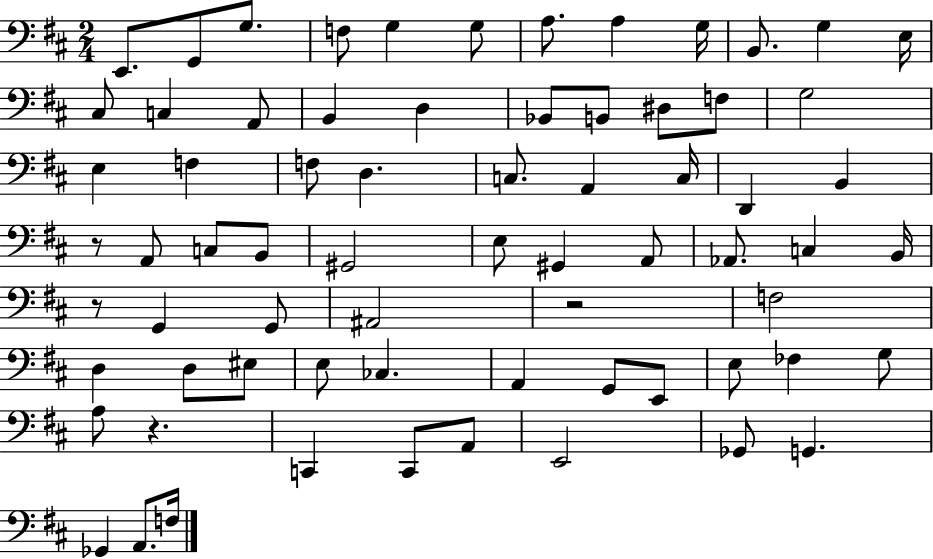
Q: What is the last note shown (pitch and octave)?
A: F3